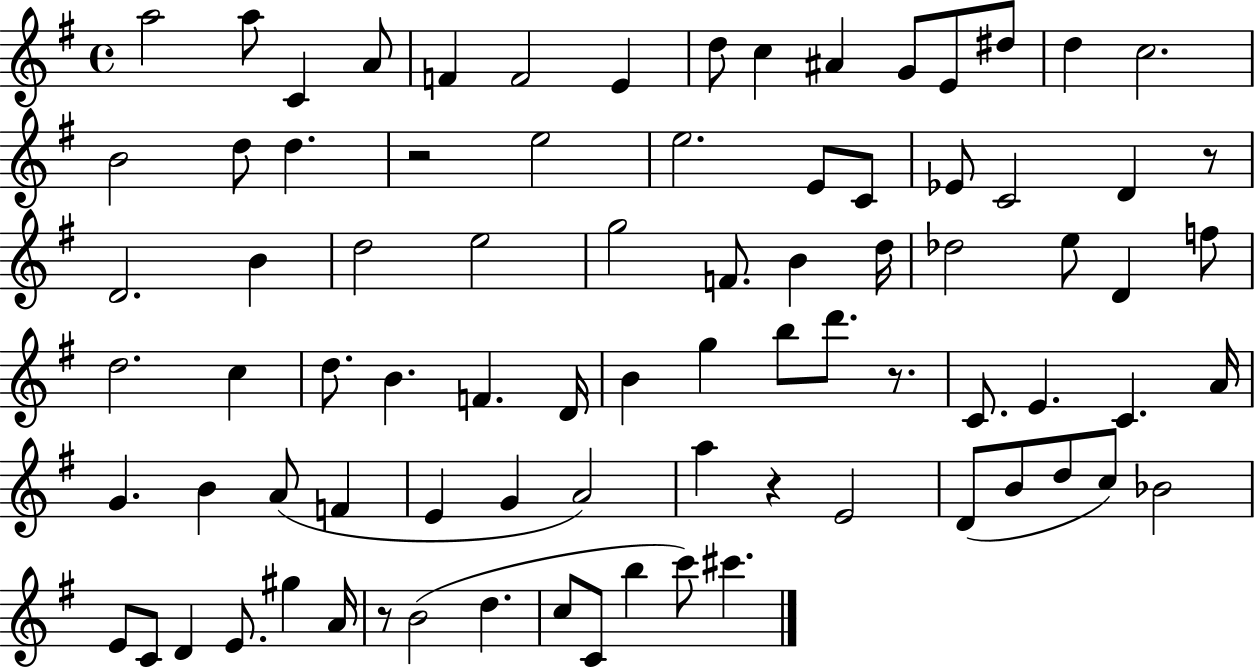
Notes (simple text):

A5/h A5/e C4/q A4/e F4/q F4/h E4/q D5/e C5/q A#4/q G4/e E4/e D#5/e D5/q C5/h. B4/h D5/e D5/q. R/h E5/h E5/h. E4/e C4/e Eb4/e C4/h D4/q R/e D4/h. B4/q D5/h E5/h G5/h F4/e. B4/q D5/s Db5/h E5/e D4/q F5/e D5/h. C5/q D5/e. B4/q. F4/q. D4/s B4/q G5/q B5/e D6/e. R/e. C4/e. E4/q. C4/q. A4/s G4/q. B4/q A4/e F4/q E4/q G4/q A4/h A5/q R/q E4/h D4/e B4/e D5/e C5/e Bb4/h E4/e C4/e D4/q E4/e. G#5/q A4/s R/e B4/h D5/q. C5/e C4/e B5/q C6/e C#6/q.